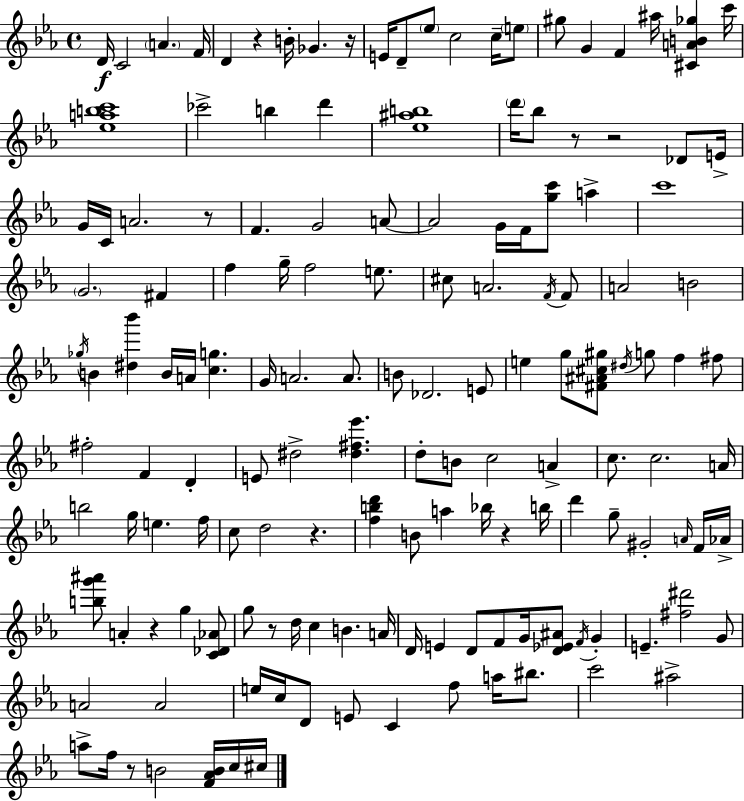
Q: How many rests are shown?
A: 10